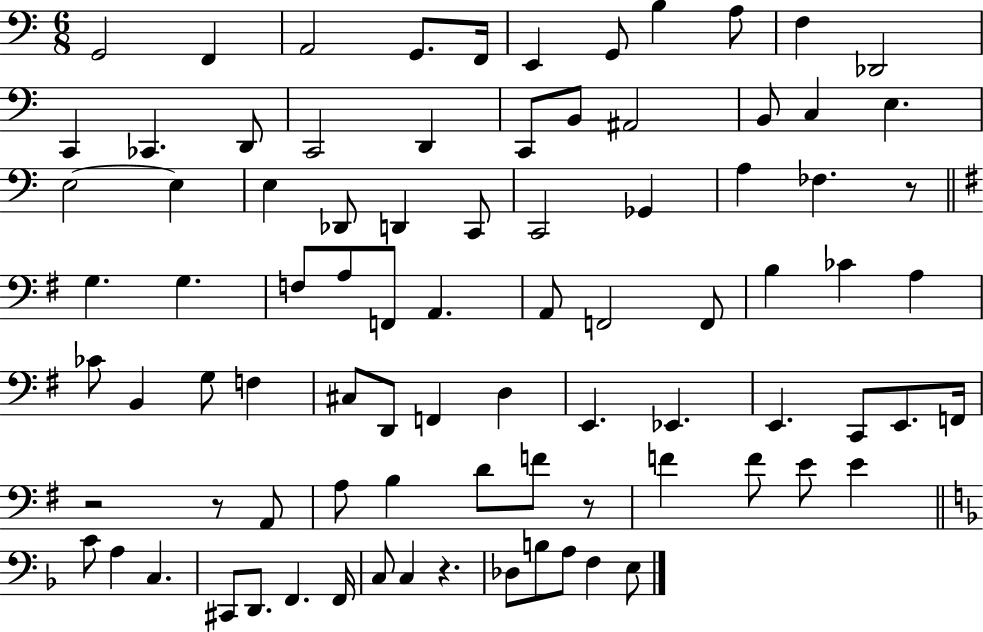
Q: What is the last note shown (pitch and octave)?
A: E3